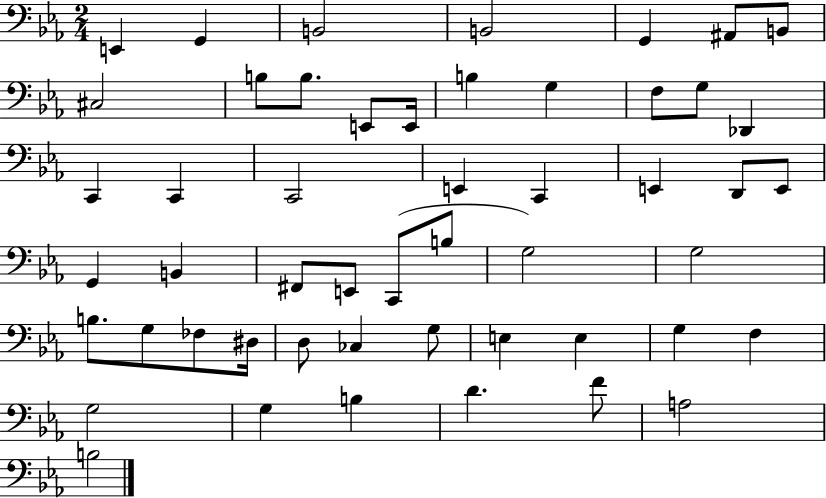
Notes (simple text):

E2/q G2/q B2/h B2/h G2/q A#2/e B2/e C#3/h B3/e B3/e. E2/e E2/s B3/q G3/q F3/e G3/e Db2/q C2/q C2/q C2/h E2/q C2/q E2/q D2/e E2/e G2/q B2/q F#2/e E2/e C2/e B3/e G3/h G3/h B3/e. G3/e Fb3/e D#3/s D3/e Cb3/q G3/e E3/q E3/q G3/q F3/q G3/h G3/q B3/q D4/q. F4/e A3/h B3/h